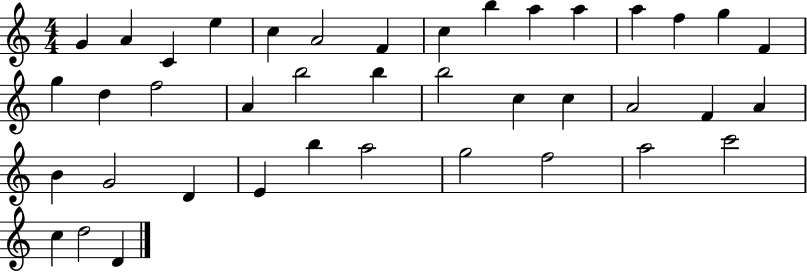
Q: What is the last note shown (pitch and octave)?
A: D4